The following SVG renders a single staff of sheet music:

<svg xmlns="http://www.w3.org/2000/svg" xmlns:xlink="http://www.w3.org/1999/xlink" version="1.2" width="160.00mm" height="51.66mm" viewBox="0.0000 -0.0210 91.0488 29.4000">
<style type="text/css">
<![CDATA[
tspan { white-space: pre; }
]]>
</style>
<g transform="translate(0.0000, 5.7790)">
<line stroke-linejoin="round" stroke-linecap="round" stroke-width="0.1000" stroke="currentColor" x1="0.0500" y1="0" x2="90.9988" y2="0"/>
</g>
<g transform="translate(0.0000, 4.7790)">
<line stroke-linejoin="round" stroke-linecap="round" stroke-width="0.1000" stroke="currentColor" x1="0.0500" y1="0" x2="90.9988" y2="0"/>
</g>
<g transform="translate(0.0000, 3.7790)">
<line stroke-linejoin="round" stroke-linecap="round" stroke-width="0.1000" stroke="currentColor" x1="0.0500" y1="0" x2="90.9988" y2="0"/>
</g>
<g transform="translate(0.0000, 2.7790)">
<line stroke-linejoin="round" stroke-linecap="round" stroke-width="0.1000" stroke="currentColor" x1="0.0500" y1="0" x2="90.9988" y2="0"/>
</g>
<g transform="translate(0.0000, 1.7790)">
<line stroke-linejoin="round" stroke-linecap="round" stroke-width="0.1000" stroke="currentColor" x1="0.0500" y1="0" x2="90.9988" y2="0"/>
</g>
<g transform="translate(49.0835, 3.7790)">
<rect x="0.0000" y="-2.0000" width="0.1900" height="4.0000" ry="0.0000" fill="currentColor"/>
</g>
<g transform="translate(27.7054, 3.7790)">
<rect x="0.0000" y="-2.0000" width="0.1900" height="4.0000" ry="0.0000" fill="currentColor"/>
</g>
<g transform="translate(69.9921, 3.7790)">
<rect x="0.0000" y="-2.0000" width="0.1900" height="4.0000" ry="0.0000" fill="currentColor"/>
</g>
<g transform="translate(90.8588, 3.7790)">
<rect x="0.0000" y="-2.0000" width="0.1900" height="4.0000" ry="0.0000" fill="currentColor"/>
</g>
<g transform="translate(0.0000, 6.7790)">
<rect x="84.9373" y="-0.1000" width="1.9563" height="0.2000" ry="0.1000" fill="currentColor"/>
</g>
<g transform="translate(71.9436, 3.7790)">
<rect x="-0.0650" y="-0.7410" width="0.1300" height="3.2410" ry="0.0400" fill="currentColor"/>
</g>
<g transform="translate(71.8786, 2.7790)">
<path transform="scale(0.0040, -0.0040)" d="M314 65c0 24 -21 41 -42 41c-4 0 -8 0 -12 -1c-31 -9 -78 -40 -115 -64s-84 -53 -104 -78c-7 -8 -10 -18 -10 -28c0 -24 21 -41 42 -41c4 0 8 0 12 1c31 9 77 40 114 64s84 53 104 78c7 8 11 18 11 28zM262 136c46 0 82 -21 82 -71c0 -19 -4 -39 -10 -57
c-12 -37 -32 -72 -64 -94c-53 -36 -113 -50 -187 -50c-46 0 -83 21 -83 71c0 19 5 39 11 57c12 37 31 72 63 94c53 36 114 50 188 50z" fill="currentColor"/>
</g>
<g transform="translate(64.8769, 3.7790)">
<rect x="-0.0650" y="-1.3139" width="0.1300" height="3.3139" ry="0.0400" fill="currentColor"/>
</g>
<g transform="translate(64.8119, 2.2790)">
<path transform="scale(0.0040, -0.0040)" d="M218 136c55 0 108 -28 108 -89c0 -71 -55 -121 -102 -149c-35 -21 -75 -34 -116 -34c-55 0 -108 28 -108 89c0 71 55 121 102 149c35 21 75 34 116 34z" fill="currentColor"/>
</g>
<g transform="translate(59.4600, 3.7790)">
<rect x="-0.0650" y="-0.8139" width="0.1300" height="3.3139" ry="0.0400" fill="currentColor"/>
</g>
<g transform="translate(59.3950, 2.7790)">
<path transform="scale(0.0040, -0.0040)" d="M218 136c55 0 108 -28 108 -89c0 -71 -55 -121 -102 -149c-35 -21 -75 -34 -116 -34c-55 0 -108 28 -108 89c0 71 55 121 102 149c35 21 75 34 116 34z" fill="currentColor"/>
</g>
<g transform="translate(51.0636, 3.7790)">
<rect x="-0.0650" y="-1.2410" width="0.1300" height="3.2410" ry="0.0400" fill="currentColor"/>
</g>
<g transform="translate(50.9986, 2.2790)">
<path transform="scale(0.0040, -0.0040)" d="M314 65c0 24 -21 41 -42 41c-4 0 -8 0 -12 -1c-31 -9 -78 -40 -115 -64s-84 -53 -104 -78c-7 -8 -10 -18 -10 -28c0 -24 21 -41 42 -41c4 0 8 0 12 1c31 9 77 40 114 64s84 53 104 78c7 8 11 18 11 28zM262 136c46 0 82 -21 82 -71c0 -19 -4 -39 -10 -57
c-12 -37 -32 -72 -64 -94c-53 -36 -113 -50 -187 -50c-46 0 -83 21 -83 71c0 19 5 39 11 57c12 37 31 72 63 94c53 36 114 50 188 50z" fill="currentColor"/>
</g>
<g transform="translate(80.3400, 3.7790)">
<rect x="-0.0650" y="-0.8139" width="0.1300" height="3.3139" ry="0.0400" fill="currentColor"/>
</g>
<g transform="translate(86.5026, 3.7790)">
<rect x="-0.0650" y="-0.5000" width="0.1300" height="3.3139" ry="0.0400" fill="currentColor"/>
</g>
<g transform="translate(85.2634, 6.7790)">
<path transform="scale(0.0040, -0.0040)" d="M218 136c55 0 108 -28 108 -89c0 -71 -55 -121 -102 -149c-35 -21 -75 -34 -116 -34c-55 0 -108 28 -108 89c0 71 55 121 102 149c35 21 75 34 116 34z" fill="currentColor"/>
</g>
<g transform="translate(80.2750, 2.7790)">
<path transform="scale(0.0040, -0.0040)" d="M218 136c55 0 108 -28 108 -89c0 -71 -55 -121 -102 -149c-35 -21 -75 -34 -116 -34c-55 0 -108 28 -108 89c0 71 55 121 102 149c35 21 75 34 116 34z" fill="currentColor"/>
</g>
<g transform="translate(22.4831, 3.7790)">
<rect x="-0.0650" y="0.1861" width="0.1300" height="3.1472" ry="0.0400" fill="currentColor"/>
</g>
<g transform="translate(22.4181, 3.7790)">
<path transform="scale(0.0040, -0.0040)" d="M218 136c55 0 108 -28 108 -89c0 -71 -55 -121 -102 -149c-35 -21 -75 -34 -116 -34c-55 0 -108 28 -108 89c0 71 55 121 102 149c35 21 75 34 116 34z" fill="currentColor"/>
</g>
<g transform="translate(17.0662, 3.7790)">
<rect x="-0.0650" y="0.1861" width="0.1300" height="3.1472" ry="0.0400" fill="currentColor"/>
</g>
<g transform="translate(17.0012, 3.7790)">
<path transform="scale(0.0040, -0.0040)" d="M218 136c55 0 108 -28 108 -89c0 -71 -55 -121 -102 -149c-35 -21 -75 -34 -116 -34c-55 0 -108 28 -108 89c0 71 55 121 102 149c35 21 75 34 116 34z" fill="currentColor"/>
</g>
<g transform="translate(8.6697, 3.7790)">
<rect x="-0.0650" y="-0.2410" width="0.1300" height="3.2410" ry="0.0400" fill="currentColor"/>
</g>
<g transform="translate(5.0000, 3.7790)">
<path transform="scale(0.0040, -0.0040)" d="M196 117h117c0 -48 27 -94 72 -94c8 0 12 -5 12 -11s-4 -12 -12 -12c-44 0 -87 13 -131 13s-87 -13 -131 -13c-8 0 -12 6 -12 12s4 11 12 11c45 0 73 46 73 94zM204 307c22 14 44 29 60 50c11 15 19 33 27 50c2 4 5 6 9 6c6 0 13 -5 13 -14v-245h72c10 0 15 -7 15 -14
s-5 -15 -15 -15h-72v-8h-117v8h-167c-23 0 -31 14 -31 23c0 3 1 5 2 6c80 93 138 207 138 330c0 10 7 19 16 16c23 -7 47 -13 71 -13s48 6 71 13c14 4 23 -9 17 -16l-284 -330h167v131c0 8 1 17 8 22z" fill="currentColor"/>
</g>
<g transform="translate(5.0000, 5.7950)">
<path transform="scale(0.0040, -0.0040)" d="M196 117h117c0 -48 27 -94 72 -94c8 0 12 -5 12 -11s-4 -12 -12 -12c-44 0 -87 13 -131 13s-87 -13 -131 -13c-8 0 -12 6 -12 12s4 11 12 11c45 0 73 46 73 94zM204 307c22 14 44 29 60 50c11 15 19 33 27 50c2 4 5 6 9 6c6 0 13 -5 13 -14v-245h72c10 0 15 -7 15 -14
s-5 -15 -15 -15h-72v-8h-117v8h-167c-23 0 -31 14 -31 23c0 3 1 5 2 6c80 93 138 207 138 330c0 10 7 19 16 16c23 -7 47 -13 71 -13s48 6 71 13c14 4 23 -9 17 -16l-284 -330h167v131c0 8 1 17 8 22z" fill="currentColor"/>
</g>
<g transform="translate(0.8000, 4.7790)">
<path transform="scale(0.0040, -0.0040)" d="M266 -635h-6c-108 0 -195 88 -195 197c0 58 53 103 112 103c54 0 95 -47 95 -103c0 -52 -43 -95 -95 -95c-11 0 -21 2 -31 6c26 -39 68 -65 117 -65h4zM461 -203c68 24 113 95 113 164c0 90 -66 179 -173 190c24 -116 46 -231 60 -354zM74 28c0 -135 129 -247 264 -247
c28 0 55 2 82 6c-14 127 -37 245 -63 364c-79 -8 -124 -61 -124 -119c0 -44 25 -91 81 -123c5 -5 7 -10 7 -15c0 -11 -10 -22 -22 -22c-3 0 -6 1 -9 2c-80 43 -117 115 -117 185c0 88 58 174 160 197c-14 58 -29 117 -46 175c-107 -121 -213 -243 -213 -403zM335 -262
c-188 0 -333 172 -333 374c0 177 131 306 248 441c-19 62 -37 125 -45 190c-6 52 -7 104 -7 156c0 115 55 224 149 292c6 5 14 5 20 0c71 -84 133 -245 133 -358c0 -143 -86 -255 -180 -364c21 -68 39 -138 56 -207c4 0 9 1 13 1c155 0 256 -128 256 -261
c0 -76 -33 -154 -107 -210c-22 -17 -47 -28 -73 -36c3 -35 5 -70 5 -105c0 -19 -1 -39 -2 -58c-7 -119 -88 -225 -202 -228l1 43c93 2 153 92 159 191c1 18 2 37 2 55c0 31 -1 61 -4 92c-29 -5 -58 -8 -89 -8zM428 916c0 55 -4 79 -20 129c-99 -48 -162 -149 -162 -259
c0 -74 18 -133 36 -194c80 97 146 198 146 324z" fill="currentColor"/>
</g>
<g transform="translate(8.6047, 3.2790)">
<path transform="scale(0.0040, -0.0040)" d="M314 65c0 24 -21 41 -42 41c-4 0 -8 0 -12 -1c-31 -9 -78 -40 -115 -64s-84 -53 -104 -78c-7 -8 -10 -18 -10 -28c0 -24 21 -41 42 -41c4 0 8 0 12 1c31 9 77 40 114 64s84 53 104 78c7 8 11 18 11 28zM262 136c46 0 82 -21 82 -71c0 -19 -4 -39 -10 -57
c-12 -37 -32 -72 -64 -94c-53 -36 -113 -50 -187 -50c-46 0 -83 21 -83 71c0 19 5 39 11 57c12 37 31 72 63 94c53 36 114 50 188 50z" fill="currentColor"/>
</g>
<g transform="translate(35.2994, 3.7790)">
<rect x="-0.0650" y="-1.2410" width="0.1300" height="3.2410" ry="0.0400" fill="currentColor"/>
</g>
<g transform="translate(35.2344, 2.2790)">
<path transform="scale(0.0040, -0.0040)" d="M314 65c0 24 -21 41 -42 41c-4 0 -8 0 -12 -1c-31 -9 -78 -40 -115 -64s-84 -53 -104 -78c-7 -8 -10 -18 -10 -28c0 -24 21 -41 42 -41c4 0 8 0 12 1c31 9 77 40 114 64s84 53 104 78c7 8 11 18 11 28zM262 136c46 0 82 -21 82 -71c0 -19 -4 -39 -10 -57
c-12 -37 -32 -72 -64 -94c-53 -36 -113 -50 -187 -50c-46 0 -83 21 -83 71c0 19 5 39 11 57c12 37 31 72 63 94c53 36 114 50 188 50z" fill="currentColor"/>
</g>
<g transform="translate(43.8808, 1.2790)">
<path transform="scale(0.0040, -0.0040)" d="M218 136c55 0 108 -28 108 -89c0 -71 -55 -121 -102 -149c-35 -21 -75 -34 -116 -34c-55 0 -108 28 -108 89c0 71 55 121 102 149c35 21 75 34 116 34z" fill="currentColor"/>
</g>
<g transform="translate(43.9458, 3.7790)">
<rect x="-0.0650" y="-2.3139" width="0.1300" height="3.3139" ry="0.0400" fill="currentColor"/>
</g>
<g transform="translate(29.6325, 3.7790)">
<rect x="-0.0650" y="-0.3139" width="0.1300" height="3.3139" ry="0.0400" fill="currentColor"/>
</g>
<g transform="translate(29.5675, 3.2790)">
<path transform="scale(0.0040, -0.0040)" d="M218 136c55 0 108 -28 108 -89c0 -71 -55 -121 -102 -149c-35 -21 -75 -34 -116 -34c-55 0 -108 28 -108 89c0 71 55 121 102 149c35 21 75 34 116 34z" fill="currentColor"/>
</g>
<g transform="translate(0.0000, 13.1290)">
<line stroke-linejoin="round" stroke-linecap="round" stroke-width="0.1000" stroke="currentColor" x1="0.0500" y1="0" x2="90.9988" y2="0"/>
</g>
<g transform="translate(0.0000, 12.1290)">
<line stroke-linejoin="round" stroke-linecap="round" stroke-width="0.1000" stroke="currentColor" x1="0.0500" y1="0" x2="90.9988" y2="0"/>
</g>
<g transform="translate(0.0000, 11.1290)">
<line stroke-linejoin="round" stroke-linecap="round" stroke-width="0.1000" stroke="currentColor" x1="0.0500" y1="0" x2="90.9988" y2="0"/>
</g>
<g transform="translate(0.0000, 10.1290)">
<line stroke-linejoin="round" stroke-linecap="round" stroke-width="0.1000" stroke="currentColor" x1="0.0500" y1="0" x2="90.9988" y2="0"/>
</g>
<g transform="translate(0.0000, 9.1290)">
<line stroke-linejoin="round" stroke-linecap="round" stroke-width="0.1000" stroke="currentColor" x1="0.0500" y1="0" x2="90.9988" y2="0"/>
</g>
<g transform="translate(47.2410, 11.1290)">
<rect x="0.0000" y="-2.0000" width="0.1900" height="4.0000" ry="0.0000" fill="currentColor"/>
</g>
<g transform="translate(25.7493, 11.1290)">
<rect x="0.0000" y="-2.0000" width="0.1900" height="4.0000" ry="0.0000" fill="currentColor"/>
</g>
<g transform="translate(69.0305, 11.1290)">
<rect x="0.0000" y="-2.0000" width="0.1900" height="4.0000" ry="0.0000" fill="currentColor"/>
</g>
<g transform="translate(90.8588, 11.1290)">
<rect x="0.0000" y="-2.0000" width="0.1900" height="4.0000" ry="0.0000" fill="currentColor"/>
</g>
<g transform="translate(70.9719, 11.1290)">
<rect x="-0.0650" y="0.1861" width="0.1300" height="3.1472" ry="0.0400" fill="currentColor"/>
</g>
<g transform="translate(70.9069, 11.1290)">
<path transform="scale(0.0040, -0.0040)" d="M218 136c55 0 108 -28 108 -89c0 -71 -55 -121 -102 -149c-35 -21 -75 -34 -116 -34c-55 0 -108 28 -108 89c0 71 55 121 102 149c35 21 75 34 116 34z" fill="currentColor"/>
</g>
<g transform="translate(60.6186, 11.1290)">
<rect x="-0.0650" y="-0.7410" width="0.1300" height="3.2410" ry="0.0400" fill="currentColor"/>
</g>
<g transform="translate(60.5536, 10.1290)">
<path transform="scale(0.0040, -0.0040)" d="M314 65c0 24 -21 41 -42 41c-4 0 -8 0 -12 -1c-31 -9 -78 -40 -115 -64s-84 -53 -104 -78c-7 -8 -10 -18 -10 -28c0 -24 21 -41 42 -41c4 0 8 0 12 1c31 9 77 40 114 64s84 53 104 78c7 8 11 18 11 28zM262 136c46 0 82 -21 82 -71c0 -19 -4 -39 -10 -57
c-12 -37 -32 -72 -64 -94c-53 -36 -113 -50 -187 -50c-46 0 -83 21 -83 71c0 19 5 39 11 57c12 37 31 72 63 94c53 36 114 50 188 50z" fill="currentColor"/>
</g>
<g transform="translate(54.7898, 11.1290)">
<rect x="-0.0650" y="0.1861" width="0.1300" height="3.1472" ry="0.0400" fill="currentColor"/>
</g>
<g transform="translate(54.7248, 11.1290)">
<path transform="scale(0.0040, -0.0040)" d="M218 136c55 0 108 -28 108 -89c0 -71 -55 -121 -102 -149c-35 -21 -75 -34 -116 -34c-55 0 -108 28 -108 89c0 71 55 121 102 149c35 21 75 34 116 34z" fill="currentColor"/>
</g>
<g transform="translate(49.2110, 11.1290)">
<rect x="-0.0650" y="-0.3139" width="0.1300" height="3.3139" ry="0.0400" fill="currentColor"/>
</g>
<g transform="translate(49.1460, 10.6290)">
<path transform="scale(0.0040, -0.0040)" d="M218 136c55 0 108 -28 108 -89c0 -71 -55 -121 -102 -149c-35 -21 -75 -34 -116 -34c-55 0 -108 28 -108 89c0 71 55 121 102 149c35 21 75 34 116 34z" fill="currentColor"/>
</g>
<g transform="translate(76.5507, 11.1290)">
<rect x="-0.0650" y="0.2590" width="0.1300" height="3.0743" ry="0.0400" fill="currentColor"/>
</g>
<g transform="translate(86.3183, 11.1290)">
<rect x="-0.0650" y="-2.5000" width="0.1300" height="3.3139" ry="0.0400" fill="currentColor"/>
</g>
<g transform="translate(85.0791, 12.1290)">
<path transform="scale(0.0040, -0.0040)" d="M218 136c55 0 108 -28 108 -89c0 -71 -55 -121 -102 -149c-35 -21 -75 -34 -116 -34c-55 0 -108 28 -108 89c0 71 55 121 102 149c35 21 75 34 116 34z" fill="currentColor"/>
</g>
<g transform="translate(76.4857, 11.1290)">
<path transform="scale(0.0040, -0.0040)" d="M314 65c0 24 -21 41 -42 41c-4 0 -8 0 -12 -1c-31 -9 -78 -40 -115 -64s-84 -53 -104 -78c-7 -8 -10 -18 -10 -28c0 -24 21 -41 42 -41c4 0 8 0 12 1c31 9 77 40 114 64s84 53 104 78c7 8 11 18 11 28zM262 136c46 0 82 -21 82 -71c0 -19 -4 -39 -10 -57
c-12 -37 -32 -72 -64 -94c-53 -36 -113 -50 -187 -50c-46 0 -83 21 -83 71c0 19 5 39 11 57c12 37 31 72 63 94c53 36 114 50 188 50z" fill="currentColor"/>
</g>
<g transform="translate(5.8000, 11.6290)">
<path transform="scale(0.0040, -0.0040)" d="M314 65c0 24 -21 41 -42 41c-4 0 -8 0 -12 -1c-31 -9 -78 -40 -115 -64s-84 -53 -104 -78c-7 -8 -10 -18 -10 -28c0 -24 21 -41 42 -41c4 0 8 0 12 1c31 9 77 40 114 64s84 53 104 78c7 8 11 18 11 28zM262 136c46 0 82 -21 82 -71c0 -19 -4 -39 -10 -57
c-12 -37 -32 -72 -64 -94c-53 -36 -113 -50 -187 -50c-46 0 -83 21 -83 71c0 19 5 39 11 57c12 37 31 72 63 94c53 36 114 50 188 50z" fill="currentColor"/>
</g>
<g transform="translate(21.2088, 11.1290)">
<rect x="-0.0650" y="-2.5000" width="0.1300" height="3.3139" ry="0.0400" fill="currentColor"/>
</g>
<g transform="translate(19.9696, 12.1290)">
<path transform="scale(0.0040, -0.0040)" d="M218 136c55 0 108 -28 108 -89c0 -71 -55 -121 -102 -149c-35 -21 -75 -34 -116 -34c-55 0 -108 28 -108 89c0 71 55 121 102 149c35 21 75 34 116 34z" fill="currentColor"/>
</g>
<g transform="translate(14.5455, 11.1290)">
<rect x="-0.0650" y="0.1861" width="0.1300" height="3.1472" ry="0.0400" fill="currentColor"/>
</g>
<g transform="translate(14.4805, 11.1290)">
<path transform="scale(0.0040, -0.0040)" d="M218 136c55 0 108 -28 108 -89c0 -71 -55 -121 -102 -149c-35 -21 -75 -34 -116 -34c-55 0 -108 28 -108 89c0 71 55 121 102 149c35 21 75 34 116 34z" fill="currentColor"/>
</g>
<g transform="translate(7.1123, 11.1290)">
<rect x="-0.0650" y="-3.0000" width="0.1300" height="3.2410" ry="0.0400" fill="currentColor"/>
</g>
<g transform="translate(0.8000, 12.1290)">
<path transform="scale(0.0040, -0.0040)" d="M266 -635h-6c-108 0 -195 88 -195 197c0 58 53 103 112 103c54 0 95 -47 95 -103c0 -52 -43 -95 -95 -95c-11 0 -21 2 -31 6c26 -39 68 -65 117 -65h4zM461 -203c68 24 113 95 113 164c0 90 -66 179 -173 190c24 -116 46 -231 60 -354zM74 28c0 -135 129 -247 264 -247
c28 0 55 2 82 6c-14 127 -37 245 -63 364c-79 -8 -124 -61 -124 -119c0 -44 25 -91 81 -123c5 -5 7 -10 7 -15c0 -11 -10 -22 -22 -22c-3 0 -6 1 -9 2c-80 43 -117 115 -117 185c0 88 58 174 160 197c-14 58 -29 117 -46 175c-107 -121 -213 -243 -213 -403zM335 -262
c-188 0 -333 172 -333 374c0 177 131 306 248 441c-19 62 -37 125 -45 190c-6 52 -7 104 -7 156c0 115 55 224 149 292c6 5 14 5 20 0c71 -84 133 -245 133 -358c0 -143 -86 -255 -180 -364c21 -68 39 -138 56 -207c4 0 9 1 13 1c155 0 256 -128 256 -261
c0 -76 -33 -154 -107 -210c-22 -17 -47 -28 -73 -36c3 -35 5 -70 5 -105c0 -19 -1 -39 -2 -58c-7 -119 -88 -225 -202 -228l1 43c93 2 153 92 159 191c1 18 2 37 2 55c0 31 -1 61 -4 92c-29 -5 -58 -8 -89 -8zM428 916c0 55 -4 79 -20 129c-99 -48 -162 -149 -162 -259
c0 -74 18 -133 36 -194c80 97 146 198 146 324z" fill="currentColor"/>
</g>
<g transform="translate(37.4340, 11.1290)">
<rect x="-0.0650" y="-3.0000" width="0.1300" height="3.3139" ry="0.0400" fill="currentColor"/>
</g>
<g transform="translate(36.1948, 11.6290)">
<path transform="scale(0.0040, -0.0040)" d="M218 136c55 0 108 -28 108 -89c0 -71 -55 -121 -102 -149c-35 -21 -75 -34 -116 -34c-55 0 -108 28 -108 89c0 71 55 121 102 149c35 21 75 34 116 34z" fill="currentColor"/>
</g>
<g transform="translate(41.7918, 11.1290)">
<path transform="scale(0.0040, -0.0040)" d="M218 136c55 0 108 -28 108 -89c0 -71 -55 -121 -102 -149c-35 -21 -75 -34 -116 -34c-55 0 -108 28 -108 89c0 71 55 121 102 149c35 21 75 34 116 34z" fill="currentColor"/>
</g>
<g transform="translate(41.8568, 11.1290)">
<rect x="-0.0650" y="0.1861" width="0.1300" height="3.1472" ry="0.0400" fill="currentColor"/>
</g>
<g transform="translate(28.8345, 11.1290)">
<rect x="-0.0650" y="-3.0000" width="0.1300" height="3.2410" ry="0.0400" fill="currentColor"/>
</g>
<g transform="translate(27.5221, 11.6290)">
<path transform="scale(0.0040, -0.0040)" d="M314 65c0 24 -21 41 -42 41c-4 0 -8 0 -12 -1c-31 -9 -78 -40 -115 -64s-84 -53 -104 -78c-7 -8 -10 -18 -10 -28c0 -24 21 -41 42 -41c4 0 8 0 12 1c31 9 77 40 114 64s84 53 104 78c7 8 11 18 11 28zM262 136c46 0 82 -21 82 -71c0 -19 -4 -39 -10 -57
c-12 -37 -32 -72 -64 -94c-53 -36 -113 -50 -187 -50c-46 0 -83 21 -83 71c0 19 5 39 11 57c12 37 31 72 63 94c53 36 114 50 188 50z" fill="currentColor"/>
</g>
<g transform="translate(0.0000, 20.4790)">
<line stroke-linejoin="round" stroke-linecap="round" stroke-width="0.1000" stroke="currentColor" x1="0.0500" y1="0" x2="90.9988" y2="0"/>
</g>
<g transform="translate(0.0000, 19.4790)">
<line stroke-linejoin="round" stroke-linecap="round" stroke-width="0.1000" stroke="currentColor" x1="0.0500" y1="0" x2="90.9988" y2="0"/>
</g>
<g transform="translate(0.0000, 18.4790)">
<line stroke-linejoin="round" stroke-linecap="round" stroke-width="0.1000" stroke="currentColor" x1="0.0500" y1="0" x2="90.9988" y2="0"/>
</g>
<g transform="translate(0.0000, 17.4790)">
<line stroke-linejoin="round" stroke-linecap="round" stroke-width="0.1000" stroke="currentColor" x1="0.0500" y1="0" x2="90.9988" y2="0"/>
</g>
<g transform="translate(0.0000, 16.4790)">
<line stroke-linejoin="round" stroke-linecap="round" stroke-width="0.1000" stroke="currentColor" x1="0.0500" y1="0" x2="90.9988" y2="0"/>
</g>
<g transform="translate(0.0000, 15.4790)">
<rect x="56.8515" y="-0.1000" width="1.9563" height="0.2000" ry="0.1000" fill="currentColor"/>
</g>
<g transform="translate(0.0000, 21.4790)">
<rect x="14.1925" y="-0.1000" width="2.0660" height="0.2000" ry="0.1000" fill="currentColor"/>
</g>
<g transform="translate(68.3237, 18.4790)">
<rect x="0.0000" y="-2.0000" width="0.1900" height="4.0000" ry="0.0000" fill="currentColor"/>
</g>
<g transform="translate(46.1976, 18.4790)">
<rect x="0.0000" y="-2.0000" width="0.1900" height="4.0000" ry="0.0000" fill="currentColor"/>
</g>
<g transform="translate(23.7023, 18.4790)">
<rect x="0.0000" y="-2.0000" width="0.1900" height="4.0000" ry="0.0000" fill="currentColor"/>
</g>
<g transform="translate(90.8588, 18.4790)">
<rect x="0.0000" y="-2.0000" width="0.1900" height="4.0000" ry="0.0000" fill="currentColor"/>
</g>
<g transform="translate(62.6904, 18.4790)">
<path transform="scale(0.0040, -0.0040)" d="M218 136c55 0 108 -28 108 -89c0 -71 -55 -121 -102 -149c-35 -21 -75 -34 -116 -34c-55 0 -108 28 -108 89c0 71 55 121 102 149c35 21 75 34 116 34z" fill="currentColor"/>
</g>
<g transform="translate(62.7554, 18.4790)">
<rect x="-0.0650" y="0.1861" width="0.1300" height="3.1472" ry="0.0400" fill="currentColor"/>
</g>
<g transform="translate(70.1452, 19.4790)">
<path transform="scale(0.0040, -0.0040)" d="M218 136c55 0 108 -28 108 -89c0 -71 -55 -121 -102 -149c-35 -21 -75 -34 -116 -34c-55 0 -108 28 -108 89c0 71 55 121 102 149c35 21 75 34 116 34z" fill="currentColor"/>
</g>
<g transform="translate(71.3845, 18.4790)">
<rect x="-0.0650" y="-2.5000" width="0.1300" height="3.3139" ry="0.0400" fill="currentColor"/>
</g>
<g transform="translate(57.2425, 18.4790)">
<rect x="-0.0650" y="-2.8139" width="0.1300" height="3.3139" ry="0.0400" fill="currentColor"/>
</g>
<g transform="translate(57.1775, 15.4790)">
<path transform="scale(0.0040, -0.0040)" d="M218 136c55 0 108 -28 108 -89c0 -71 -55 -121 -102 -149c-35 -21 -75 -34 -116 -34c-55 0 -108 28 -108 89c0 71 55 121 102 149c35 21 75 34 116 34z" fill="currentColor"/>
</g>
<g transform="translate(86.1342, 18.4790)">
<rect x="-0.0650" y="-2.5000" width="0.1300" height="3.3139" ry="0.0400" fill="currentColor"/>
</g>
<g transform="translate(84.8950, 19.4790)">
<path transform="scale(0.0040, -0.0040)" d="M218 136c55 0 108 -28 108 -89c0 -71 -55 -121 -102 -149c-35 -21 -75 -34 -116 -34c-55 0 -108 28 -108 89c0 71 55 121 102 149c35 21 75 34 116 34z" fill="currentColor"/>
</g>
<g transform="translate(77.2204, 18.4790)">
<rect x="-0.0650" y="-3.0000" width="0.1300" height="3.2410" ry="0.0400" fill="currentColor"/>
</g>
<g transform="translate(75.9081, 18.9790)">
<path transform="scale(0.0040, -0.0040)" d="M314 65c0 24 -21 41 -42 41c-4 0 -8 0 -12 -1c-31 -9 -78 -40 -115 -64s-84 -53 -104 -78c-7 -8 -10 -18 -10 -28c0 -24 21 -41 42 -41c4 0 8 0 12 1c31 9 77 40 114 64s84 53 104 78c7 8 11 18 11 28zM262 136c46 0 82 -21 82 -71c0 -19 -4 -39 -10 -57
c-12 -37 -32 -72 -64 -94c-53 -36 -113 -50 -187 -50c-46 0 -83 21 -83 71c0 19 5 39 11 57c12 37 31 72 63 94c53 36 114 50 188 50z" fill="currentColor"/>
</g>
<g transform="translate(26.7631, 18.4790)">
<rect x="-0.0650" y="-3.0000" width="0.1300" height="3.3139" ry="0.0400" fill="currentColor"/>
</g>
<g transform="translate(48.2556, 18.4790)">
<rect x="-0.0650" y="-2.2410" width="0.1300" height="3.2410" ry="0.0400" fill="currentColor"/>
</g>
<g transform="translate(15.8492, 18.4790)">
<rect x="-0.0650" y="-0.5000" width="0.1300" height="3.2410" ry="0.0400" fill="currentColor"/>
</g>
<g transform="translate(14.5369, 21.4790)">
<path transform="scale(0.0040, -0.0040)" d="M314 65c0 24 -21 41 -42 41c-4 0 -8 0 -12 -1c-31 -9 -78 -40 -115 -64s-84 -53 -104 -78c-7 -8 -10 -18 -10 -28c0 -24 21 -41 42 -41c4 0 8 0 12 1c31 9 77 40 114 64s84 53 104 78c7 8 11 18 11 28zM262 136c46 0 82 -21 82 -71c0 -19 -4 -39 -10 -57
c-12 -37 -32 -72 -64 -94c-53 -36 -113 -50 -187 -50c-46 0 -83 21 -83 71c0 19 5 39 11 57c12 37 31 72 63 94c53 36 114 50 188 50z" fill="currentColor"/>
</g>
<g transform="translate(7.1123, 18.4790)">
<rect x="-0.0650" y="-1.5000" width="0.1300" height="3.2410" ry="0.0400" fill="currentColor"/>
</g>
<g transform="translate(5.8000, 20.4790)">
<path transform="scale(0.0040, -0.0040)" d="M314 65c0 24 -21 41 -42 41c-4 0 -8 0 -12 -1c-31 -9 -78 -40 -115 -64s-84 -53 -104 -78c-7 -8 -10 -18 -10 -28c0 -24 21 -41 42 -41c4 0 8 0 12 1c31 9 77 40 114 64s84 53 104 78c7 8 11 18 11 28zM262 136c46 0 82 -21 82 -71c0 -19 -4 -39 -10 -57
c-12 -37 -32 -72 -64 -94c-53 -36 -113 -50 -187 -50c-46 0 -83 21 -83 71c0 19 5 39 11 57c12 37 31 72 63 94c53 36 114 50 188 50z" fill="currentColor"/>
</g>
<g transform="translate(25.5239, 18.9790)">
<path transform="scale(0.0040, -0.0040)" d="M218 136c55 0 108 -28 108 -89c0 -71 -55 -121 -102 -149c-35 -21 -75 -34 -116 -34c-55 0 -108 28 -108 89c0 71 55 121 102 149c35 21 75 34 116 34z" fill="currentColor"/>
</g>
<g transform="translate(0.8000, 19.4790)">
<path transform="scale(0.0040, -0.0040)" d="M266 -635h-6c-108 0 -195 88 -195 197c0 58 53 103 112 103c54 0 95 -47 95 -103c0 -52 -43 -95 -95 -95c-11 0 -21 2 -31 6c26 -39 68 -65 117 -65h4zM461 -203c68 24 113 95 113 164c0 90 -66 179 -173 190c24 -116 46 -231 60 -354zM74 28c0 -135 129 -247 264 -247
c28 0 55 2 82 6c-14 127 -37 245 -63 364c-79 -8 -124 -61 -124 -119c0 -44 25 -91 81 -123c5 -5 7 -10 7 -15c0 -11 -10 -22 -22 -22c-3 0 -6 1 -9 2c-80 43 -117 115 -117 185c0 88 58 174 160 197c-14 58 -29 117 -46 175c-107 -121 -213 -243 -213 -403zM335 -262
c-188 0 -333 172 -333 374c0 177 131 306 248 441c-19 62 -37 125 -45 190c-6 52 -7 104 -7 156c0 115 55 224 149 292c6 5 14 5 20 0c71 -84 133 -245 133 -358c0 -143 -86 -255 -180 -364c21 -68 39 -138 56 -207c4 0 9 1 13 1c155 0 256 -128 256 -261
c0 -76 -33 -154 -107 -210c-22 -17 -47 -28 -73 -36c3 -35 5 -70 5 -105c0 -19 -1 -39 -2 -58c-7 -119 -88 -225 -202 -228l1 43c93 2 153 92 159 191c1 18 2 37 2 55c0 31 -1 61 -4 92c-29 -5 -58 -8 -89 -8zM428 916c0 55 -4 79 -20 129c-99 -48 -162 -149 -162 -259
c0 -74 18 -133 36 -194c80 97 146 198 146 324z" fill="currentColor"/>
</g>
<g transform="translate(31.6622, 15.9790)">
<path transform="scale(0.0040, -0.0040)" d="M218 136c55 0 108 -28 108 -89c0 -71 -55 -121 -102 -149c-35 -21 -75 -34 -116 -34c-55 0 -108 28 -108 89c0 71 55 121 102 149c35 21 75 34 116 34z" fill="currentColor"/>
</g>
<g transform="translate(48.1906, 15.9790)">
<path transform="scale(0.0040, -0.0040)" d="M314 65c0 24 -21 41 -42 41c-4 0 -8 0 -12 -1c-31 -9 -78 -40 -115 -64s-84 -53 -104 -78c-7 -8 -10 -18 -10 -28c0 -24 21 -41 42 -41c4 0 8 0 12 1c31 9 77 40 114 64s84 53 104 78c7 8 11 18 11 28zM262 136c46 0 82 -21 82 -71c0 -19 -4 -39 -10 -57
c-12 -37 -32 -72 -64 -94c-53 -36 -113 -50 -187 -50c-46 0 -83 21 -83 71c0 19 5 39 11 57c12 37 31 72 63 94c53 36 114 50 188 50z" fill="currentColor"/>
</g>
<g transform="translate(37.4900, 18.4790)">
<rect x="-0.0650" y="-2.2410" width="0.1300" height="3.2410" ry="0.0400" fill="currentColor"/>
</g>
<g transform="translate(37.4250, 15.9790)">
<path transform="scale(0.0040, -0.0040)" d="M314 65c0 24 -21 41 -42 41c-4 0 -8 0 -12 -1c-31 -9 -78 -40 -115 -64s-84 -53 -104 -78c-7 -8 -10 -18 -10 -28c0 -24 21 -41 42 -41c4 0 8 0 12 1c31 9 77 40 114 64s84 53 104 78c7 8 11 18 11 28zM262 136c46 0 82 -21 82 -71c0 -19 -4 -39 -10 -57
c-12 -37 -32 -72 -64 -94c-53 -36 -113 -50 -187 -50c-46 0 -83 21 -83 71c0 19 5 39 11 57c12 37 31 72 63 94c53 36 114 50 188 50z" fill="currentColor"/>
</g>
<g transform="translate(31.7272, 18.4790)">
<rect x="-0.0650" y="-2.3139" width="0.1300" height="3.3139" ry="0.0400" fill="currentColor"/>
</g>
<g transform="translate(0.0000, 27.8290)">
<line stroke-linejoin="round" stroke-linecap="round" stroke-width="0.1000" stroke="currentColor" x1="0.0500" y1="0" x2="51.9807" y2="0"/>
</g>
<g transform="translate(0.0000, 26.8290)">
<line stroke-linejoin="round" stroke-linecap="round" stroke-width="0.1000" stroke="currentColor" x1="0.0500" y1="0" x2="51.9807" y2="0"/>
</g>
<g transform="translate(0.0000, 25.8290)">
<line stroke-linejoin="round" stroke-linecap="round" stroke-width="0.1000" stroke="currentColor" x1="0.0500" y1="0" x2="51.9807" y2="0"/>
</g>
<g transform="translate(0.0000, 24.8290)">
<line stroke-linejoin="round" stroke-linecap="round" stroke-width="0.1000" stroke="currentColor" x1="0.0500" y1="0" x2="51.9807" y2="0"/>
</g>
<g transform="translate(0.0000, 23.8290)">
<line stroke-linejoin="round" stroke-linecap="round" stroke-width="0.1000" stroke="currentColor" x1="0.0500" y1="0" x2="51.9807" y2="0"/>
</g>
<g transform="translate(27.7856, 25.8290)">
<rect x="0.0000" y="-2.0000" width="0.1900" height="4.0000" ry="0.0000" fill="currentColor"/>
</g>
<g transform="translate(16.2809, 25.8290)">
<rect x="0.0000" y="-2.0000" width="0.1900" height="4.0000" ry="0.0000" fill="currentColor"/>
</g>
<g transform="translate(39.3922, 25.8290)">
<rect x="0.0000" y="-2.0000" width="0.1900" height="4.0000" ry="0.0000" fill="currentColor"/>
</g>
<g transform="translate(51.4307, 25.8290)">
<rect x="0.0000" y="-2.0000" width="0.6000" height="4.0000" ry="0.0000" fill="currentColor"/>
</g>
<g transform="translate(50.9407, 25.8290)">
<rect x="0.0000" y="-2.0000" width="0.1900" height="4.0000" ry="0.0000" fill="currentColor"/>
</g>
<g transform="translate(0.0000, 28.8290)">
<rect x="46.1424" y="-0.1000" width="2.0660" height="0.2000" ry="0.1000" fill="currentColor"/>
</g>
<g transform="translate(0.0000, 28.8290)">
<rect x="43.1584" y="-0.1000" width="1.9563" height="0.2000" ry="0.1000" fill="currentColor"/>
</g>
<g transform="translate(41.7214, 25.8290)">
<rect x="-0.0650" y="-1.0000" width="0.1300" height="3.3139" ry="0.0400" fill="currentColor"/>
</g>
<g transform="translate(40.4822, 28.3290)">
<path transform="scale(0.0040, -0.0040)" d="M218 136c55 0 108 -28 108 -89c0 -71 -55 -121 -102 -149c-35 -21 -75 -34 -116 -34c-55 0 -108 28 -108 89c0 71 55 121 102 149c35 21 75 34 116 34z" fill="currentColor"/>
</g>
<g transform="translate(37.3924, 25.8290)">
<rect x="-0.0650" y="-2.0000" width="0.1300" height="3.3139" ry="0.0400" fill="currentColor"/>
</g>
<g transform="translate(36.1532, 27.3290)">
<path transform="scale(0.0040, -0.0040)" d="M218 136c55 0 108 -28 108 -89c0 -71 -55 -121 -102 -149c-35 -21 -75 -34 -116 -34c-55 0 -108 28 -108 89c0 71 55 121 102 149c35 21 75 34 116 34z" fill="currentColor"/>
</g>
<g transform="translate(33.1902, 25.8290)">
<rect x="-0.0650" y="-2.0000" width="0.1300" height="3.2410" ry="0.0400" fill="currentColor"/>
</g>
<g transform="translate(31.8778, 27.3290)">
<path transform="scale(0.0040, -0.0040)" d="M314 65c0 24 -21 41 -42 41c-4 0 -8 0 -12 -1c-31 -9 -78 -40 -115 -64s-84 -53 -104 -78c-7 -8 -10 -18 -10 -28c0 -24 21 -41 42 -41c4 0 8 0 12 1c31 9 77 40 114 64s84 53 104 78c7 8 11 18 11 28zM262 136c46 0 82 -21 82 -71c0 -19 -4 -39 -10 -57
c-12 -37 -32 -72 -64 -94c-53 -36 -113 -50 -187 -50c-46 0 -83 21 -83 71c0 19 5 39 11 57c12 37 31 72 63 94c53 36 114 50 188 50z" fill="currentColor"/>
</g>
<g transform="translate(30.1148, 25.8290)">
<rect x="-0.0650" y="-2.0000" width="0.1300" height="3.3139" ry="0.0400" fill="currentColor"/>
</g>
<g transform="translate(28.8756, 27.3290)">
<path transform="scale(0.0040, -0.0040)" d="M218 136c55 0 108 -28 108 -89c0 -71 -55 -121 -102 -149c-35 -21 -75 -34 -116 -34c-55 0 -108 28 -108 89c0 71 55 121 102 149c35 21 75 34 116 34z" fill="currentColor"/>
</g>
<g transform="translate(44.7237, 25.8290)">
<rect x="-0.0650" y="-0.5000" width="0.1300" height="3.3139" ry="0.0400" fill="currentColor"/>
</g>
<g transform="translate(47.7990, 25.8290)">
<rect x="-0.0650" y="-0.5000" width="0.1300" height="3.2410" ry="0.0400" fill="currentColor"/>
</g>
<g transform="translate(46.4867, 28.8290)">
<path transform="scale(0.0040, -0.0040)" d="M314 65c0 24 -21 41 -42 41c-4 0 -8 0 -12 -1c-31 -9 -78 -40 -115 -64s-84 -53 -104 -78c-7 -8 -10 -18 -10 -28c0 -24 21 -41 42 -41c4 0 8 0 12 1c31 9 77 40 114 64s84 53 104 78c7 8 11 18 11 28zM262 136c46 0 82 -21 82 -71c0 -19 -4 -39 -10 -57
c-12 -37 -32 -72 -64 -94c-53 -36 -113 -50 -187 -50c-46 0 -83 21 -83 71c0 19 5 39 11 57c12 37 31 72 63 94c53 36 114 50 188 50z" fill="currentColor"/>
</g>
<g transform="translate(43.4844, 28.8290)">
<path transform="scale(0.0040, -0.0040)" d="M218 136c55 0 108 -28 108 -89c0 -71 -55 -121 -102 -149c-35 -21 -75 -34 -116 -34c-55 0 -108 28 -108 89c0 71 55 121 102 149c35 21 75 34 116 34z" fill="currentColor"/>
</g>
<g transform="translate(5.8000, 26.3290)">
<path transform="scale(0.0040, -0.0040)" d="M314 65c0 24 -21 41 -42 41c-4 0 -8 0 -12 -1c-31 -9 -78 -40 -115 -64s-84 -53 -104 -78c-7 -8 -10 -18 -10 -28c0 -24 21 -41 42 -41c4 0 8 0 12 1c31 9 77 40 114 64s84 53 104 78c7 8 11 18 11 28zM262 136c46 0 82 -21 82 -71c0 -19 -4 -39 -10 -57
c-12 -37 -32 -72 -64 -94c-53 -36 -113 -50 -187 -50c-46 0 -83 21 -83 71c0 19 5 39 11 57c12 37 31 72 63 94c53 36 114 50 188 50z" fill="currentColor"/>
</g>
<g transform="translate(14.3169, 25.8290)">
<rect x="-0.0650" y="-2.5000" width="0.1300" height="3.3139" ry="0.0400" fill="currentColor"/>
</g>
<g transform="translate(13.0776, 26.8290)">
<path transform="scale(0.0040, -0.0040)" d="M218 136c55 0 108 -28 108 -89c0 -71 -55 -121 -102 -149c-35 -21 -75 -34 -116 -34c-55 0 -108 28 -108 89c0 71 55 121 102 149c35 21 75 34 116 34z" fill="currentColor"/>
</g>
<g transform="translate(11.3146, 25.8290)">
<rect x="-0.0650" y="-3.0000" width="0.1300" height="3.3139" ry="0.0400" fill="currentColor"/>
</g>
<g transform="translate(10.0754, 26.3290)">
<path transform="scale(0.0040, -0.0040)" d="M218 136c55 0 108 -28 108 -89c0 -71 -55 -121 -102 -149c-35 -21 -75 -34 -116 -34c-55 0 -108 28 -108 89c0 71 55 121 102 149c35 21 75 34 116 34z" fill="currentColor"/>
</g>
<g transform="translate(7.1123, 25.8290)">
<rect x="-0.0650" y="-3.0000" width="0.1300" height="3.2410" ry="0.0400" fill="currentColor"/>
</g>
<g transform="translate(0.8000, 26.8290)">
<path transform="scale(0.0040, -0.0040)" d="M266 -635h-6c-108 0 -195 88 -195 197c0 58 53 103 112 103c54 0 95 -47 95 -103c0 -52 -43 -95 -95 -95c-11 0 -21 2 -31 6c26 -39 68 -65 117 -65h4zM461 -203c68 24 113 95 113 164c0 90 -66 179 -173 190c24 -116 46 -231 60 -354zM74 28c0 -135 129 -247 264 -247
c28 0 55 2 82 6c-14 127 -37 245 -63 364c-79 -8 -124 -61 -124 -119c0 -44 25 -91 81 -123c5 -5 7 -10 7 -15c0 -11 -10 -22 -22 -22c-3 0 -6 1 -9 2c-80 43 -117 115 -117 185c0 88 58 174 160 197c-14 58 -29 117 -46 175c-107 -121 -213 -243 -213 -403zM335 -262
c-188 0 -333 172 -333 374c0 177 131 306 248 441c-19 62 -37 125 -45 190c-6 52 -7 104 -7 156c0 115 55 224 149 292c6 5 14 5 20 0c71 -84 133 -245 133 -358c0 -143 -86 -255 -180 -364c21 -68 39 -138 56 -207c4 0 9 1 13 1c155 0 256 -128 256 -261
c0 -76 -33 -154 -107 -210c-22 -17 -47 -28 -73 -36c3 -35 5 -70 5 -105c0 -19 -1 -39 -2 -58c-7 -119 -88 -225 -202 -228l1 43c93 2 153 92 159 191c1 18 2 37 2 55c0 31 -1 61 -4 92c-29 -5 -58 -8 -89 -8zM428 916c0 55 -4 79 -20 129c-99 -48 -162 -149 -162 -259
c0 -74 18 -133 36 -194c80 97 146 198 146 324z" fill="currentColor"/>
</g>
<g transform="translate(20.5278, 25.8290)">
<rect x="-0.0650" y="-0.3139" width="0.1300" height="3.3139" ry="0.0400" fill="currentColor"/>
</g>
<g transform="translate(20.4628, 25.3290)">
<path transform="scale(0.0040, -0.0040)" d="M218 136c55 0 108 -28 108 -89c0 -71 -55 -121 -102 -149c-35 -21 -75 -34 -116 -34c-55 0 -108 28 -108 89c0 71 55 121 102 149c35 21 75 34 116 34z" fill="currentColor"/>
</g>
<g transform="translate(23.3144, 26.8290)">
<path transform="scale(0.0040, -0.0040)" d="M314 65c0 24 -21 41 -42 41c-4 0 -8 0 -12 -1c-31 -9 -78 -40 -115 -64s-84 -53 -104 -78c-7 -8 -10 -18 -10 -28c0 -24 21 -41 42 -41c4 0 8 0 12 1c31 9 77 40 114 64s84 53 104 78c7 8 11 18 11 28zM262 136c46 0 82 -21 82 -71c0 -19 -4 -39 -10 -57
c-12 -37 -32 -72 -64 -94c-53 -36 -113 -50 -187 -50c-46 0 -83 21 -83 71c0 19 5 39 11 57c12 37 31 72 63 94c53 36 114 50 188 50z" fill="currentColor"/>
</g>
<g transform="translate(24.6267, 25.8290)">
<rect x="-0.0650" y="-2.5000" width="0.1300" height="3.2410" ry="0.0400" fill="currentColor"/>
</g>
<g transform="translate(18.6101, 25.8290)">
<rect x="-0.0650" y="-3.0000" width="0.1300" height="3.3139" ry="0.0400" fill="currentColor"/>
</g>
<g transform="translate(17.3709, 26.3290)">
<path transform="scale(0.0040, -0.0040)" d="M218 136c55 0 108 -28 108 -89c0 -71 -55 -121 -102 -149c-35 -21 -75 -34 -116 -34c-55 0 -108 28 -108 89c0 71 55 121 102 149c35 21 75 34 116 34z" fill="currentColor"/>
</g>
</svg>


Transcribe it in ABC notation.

X:1
T:
M:4/4
L:1/8
K:C
c4 B2 B2 | c2 e4 g2 | e4 d2 e2 | d4 d2 C2 |
A4 B2 G2 | A4 A2 B2 | c2 B2 d4 | B2 B4 G2 |
E4 C4 | A2 g2 g4 | g4 a2 B2 | G2 A4 G2 |
A4 A2 G2 | A2 c2 G4 | F2 F4 F2 | D2 C2 C4 |]